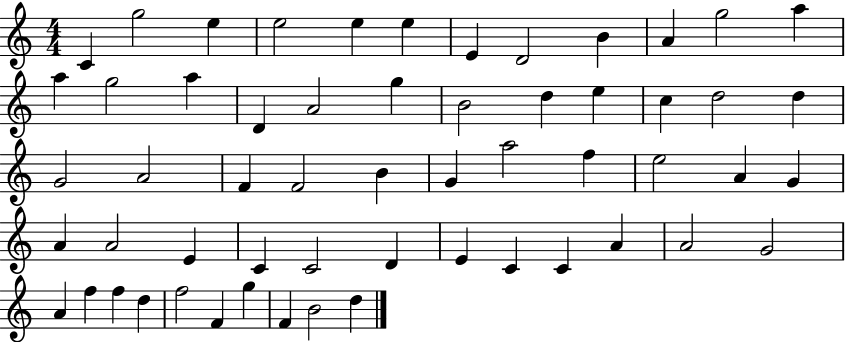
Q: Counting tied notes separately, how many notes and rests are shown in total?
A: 57